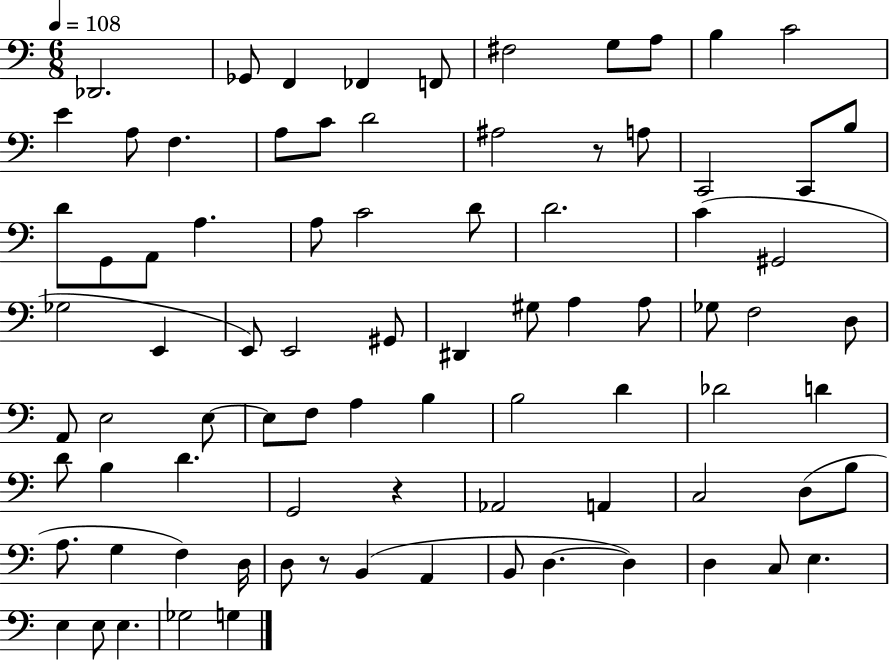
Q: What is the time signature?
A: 6/8